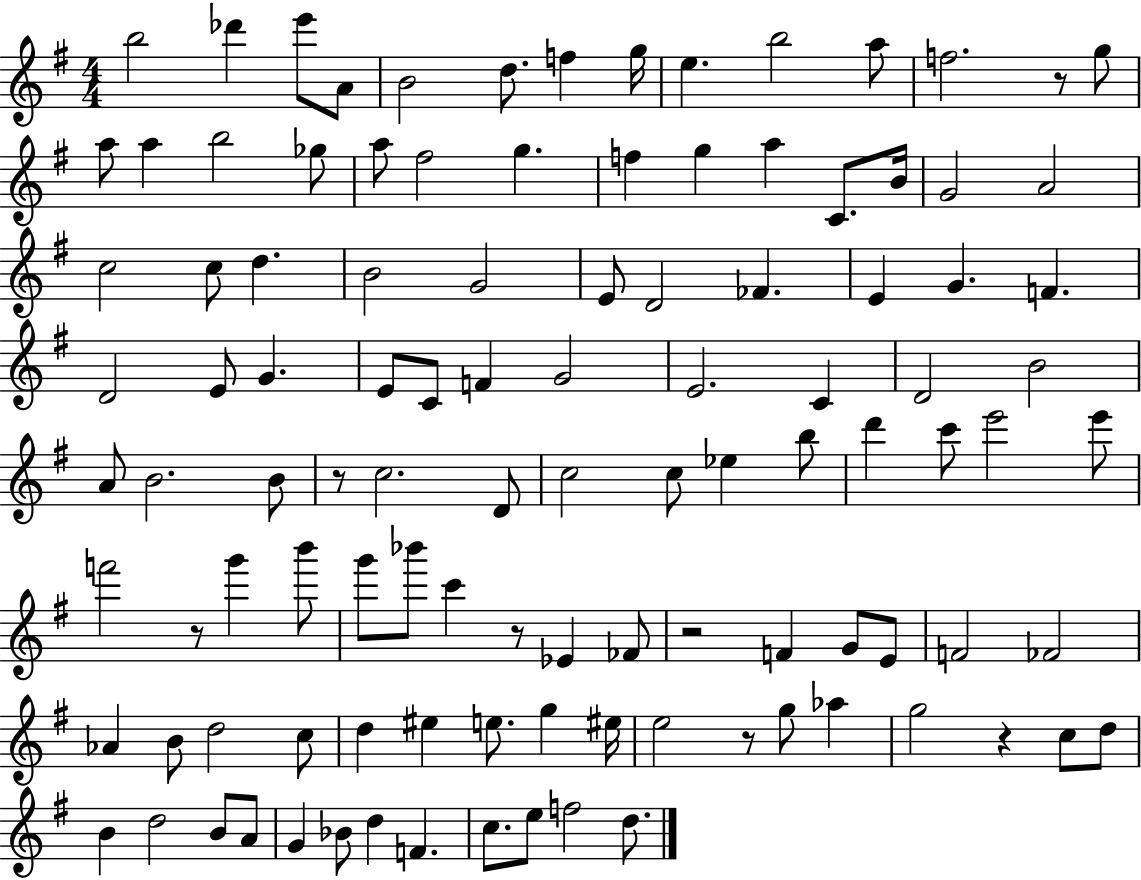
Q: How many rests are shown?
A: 7